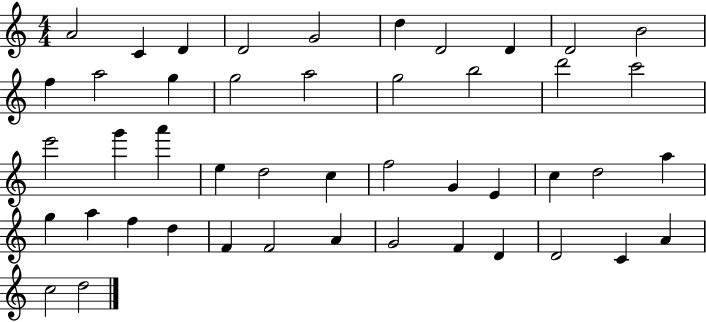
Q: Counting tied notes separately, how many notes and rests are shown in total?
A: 46